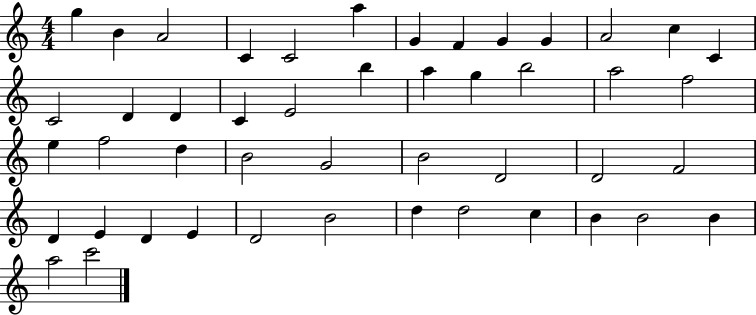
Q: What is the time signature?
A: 4/4